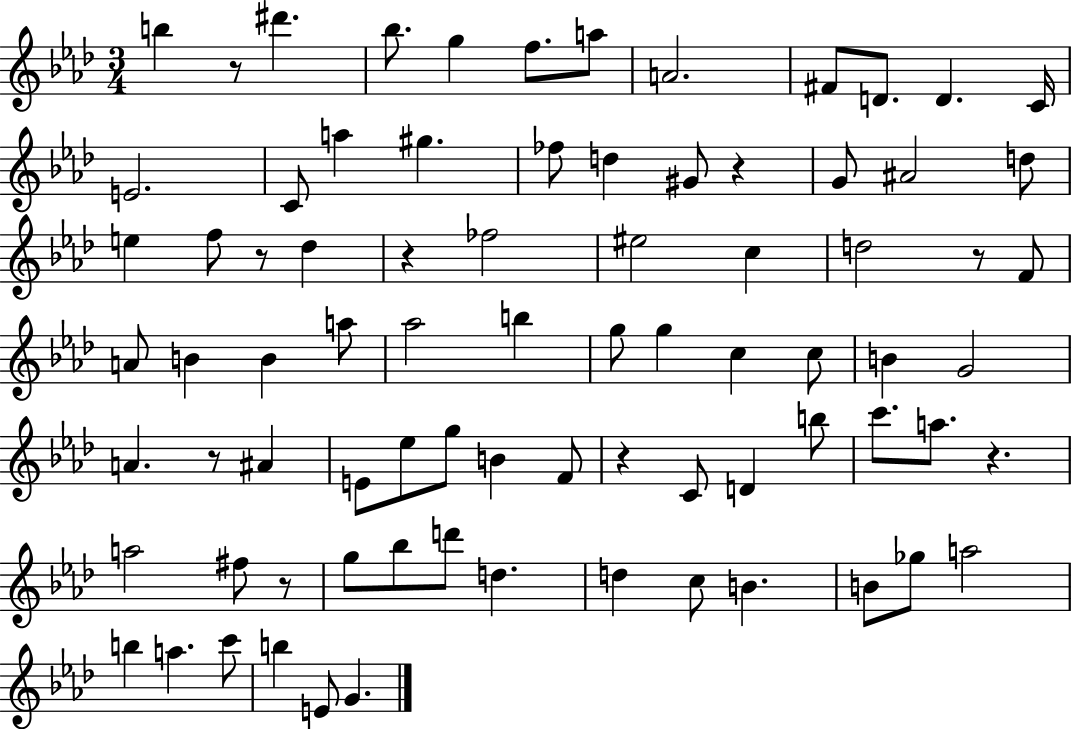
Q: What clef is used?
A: treble